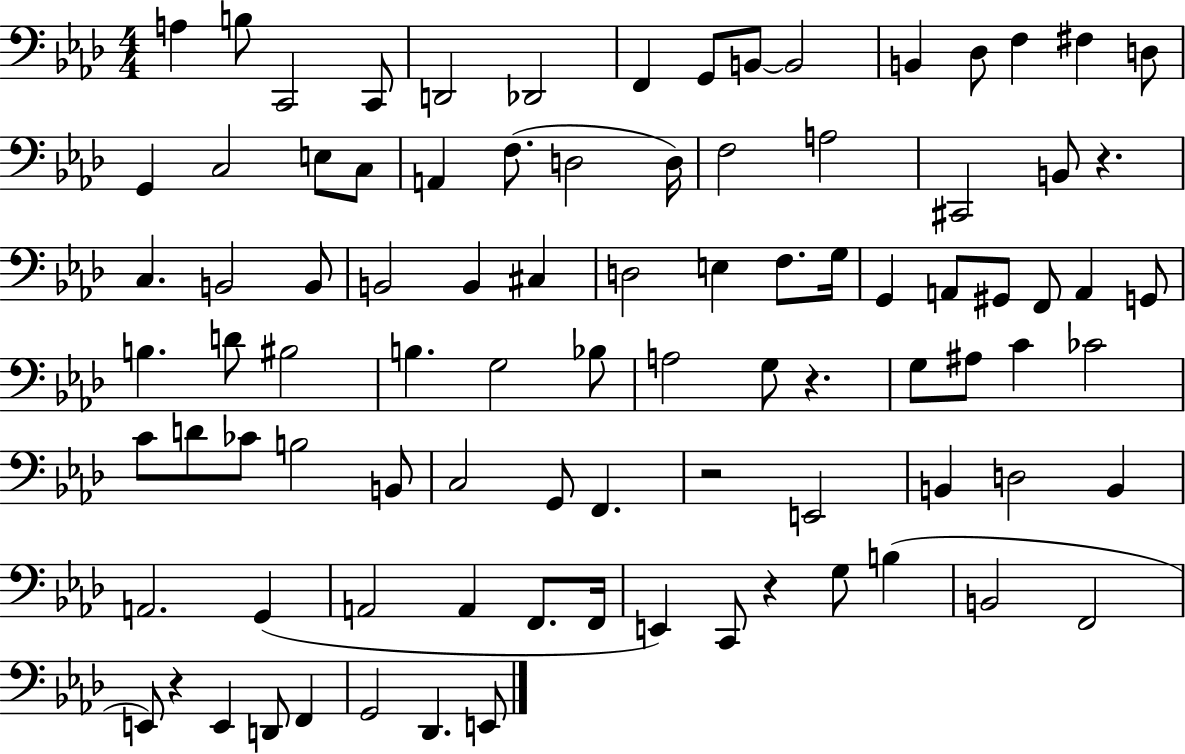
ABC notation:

X:1
T:
M:4/4
L:1/8
K:Ab clef=bass
=A,2 =B, C,,4 C,, | =D,,4 _D,,4 | F,,2 G,, =B,,- =B,,4 | =B,,2 D, F,2 ^F,2 =D, |
G,,2 C,4 =E, C, | =A,,2 (F,3/2 =D,4 =D,/2) | F,4 =A,4 | ^C,,4 =B,, z3 |
C,3 =B,,4 =B,, | =B,,4 =B,,2 ^C,2 | =D,4 =E,2 F,3/2 G,/2 | G,,2 =A,, ^G,, F,, =A,,2 =G,, |
=B,3 =D ^B,4 | =B,3 G,4 _B, | =A,4 G, z3 | G, ^A, C2 _C4 |
C =D _C =B,4 =B,, | C,4 G,, F,,3 | z4 =E,,4 | =B,,2 =D,4 =B,,2 |
=A,,6 (G,,2 | =A,,4 =A,,2 F,,3/2 F,,/2 | =E,,2) C,, z2 G, (=B,2 | =B,,4 F,,4 |
=E,,) z2 =E,,2 =D,, F,,2 | G,,4 D,,3 =E,, |]